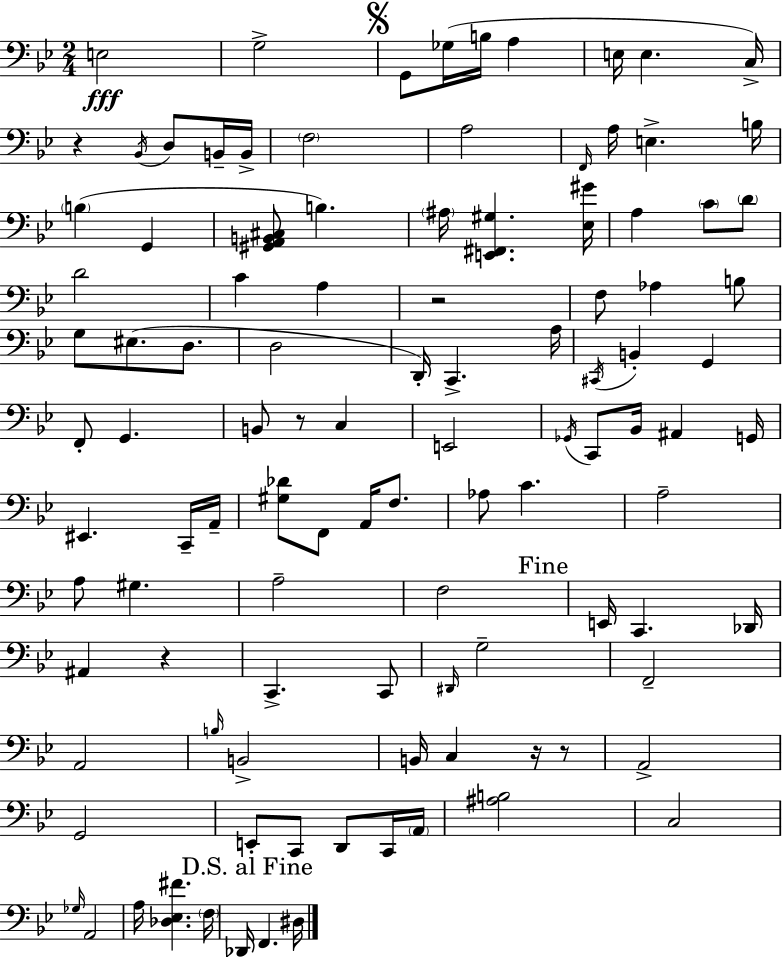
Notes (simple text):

E3/h G3/h G2/e Gb3/s B3/s A3/q E3/s E3/q. C3/s R/q {Bb2/s} D3/e B2/s B2/s F3/h A3/h {F2/s} A3/s E3/q. B3/s B3/q G2/q [G#2,A2,B2,C#3]/e B3/q. A#3/s [E2,F#2,G#3]/q. [Eb3,G#4]/s A3/q C4/e D4/e D4/h C4/q A3/q R/h F3/e Ab3/q B3/e G3/e E#3/e. D3/e. D3/h D2/s C2/q. A3/s {C#2/s} B2/q G2/q F2/e G2/q. B2/e R/e C3/q E2/h {Gb2/s} C2/e Bb2/s A#2/q G2/s E#2/q. C2/s A2/s [G#3,Db4]/e F2/e A2/s F3/e. Ab3/e C4/q. A3/h A3/e G#3/q. A3/h F3/h E2/s C2/q. Db2/s A#2/q R/q C2/q. C2/e {D#2/s} G3/h F2/h A2/h {B3/s} B2/h B2/s C3/q R/s R/e A2/h G2/h E2/e C2/e D2/e C2/s A2/s [A#3,B3]/h C3/h {Gb3/s} A2/h A3/s [Db3,Eb3,F#4]/q. F3/s Db2/s F2/q. D#3/s